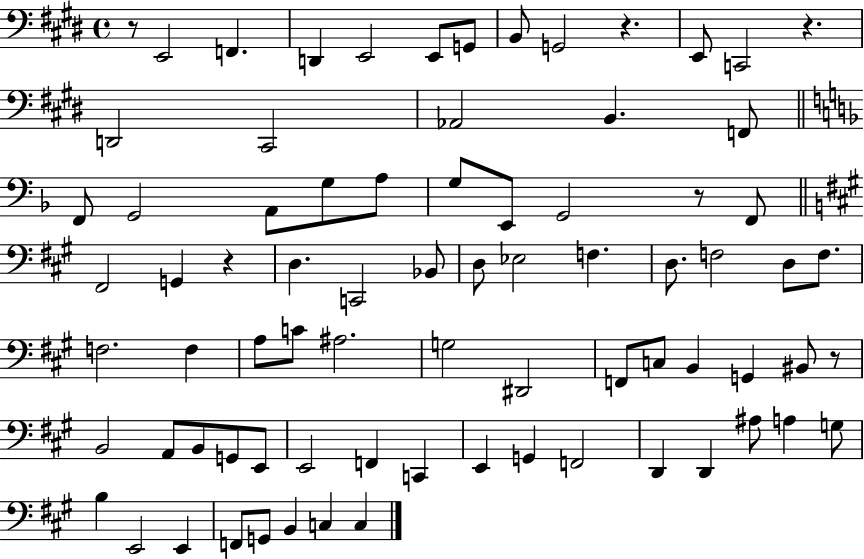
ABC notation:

X:1
T:
M:C
L:1/8
K:E clef=bass
z E,,4 =F,,3 | =D,,2 E,,4 E,, =G,, | B,, =G,,4 z3 | E,, =C,,4 z3 |
=D,,4 C,,4 | _A,,4 B,,3 =F,, ||
K:F clef=bass
F,, G,,4 A,, G, A, | G, E,, G,,4 z F,, ||
K:A clef=bass
F,,4 =G,,2 z2 | D,3 =C,,4 _B,, | D, _E,4 =F,3 | D,3/2 =F,4 D, =F,3/2 |
=F,6 =F,2 | A, =C ^A,6 | =G,4 ^D,,4 | =F,, =C, B,,2 =G,,2 ^B,, z |
B,,4 A,, B,, =G,, E,, | E,,4 =F,,2 =C,,2 | E,,2 =G,,2 =F,,4 | D,,2 D,,2 ^A, =A,2 =G, |
B,2 E,,4 E,,2 | =F,, =G,, B,,2 =C,2 =C,2 |]